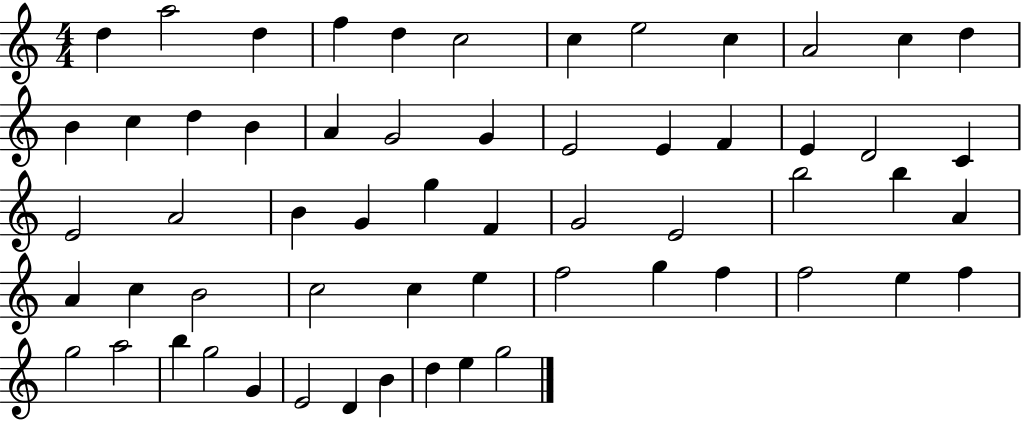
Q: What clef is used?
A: treble